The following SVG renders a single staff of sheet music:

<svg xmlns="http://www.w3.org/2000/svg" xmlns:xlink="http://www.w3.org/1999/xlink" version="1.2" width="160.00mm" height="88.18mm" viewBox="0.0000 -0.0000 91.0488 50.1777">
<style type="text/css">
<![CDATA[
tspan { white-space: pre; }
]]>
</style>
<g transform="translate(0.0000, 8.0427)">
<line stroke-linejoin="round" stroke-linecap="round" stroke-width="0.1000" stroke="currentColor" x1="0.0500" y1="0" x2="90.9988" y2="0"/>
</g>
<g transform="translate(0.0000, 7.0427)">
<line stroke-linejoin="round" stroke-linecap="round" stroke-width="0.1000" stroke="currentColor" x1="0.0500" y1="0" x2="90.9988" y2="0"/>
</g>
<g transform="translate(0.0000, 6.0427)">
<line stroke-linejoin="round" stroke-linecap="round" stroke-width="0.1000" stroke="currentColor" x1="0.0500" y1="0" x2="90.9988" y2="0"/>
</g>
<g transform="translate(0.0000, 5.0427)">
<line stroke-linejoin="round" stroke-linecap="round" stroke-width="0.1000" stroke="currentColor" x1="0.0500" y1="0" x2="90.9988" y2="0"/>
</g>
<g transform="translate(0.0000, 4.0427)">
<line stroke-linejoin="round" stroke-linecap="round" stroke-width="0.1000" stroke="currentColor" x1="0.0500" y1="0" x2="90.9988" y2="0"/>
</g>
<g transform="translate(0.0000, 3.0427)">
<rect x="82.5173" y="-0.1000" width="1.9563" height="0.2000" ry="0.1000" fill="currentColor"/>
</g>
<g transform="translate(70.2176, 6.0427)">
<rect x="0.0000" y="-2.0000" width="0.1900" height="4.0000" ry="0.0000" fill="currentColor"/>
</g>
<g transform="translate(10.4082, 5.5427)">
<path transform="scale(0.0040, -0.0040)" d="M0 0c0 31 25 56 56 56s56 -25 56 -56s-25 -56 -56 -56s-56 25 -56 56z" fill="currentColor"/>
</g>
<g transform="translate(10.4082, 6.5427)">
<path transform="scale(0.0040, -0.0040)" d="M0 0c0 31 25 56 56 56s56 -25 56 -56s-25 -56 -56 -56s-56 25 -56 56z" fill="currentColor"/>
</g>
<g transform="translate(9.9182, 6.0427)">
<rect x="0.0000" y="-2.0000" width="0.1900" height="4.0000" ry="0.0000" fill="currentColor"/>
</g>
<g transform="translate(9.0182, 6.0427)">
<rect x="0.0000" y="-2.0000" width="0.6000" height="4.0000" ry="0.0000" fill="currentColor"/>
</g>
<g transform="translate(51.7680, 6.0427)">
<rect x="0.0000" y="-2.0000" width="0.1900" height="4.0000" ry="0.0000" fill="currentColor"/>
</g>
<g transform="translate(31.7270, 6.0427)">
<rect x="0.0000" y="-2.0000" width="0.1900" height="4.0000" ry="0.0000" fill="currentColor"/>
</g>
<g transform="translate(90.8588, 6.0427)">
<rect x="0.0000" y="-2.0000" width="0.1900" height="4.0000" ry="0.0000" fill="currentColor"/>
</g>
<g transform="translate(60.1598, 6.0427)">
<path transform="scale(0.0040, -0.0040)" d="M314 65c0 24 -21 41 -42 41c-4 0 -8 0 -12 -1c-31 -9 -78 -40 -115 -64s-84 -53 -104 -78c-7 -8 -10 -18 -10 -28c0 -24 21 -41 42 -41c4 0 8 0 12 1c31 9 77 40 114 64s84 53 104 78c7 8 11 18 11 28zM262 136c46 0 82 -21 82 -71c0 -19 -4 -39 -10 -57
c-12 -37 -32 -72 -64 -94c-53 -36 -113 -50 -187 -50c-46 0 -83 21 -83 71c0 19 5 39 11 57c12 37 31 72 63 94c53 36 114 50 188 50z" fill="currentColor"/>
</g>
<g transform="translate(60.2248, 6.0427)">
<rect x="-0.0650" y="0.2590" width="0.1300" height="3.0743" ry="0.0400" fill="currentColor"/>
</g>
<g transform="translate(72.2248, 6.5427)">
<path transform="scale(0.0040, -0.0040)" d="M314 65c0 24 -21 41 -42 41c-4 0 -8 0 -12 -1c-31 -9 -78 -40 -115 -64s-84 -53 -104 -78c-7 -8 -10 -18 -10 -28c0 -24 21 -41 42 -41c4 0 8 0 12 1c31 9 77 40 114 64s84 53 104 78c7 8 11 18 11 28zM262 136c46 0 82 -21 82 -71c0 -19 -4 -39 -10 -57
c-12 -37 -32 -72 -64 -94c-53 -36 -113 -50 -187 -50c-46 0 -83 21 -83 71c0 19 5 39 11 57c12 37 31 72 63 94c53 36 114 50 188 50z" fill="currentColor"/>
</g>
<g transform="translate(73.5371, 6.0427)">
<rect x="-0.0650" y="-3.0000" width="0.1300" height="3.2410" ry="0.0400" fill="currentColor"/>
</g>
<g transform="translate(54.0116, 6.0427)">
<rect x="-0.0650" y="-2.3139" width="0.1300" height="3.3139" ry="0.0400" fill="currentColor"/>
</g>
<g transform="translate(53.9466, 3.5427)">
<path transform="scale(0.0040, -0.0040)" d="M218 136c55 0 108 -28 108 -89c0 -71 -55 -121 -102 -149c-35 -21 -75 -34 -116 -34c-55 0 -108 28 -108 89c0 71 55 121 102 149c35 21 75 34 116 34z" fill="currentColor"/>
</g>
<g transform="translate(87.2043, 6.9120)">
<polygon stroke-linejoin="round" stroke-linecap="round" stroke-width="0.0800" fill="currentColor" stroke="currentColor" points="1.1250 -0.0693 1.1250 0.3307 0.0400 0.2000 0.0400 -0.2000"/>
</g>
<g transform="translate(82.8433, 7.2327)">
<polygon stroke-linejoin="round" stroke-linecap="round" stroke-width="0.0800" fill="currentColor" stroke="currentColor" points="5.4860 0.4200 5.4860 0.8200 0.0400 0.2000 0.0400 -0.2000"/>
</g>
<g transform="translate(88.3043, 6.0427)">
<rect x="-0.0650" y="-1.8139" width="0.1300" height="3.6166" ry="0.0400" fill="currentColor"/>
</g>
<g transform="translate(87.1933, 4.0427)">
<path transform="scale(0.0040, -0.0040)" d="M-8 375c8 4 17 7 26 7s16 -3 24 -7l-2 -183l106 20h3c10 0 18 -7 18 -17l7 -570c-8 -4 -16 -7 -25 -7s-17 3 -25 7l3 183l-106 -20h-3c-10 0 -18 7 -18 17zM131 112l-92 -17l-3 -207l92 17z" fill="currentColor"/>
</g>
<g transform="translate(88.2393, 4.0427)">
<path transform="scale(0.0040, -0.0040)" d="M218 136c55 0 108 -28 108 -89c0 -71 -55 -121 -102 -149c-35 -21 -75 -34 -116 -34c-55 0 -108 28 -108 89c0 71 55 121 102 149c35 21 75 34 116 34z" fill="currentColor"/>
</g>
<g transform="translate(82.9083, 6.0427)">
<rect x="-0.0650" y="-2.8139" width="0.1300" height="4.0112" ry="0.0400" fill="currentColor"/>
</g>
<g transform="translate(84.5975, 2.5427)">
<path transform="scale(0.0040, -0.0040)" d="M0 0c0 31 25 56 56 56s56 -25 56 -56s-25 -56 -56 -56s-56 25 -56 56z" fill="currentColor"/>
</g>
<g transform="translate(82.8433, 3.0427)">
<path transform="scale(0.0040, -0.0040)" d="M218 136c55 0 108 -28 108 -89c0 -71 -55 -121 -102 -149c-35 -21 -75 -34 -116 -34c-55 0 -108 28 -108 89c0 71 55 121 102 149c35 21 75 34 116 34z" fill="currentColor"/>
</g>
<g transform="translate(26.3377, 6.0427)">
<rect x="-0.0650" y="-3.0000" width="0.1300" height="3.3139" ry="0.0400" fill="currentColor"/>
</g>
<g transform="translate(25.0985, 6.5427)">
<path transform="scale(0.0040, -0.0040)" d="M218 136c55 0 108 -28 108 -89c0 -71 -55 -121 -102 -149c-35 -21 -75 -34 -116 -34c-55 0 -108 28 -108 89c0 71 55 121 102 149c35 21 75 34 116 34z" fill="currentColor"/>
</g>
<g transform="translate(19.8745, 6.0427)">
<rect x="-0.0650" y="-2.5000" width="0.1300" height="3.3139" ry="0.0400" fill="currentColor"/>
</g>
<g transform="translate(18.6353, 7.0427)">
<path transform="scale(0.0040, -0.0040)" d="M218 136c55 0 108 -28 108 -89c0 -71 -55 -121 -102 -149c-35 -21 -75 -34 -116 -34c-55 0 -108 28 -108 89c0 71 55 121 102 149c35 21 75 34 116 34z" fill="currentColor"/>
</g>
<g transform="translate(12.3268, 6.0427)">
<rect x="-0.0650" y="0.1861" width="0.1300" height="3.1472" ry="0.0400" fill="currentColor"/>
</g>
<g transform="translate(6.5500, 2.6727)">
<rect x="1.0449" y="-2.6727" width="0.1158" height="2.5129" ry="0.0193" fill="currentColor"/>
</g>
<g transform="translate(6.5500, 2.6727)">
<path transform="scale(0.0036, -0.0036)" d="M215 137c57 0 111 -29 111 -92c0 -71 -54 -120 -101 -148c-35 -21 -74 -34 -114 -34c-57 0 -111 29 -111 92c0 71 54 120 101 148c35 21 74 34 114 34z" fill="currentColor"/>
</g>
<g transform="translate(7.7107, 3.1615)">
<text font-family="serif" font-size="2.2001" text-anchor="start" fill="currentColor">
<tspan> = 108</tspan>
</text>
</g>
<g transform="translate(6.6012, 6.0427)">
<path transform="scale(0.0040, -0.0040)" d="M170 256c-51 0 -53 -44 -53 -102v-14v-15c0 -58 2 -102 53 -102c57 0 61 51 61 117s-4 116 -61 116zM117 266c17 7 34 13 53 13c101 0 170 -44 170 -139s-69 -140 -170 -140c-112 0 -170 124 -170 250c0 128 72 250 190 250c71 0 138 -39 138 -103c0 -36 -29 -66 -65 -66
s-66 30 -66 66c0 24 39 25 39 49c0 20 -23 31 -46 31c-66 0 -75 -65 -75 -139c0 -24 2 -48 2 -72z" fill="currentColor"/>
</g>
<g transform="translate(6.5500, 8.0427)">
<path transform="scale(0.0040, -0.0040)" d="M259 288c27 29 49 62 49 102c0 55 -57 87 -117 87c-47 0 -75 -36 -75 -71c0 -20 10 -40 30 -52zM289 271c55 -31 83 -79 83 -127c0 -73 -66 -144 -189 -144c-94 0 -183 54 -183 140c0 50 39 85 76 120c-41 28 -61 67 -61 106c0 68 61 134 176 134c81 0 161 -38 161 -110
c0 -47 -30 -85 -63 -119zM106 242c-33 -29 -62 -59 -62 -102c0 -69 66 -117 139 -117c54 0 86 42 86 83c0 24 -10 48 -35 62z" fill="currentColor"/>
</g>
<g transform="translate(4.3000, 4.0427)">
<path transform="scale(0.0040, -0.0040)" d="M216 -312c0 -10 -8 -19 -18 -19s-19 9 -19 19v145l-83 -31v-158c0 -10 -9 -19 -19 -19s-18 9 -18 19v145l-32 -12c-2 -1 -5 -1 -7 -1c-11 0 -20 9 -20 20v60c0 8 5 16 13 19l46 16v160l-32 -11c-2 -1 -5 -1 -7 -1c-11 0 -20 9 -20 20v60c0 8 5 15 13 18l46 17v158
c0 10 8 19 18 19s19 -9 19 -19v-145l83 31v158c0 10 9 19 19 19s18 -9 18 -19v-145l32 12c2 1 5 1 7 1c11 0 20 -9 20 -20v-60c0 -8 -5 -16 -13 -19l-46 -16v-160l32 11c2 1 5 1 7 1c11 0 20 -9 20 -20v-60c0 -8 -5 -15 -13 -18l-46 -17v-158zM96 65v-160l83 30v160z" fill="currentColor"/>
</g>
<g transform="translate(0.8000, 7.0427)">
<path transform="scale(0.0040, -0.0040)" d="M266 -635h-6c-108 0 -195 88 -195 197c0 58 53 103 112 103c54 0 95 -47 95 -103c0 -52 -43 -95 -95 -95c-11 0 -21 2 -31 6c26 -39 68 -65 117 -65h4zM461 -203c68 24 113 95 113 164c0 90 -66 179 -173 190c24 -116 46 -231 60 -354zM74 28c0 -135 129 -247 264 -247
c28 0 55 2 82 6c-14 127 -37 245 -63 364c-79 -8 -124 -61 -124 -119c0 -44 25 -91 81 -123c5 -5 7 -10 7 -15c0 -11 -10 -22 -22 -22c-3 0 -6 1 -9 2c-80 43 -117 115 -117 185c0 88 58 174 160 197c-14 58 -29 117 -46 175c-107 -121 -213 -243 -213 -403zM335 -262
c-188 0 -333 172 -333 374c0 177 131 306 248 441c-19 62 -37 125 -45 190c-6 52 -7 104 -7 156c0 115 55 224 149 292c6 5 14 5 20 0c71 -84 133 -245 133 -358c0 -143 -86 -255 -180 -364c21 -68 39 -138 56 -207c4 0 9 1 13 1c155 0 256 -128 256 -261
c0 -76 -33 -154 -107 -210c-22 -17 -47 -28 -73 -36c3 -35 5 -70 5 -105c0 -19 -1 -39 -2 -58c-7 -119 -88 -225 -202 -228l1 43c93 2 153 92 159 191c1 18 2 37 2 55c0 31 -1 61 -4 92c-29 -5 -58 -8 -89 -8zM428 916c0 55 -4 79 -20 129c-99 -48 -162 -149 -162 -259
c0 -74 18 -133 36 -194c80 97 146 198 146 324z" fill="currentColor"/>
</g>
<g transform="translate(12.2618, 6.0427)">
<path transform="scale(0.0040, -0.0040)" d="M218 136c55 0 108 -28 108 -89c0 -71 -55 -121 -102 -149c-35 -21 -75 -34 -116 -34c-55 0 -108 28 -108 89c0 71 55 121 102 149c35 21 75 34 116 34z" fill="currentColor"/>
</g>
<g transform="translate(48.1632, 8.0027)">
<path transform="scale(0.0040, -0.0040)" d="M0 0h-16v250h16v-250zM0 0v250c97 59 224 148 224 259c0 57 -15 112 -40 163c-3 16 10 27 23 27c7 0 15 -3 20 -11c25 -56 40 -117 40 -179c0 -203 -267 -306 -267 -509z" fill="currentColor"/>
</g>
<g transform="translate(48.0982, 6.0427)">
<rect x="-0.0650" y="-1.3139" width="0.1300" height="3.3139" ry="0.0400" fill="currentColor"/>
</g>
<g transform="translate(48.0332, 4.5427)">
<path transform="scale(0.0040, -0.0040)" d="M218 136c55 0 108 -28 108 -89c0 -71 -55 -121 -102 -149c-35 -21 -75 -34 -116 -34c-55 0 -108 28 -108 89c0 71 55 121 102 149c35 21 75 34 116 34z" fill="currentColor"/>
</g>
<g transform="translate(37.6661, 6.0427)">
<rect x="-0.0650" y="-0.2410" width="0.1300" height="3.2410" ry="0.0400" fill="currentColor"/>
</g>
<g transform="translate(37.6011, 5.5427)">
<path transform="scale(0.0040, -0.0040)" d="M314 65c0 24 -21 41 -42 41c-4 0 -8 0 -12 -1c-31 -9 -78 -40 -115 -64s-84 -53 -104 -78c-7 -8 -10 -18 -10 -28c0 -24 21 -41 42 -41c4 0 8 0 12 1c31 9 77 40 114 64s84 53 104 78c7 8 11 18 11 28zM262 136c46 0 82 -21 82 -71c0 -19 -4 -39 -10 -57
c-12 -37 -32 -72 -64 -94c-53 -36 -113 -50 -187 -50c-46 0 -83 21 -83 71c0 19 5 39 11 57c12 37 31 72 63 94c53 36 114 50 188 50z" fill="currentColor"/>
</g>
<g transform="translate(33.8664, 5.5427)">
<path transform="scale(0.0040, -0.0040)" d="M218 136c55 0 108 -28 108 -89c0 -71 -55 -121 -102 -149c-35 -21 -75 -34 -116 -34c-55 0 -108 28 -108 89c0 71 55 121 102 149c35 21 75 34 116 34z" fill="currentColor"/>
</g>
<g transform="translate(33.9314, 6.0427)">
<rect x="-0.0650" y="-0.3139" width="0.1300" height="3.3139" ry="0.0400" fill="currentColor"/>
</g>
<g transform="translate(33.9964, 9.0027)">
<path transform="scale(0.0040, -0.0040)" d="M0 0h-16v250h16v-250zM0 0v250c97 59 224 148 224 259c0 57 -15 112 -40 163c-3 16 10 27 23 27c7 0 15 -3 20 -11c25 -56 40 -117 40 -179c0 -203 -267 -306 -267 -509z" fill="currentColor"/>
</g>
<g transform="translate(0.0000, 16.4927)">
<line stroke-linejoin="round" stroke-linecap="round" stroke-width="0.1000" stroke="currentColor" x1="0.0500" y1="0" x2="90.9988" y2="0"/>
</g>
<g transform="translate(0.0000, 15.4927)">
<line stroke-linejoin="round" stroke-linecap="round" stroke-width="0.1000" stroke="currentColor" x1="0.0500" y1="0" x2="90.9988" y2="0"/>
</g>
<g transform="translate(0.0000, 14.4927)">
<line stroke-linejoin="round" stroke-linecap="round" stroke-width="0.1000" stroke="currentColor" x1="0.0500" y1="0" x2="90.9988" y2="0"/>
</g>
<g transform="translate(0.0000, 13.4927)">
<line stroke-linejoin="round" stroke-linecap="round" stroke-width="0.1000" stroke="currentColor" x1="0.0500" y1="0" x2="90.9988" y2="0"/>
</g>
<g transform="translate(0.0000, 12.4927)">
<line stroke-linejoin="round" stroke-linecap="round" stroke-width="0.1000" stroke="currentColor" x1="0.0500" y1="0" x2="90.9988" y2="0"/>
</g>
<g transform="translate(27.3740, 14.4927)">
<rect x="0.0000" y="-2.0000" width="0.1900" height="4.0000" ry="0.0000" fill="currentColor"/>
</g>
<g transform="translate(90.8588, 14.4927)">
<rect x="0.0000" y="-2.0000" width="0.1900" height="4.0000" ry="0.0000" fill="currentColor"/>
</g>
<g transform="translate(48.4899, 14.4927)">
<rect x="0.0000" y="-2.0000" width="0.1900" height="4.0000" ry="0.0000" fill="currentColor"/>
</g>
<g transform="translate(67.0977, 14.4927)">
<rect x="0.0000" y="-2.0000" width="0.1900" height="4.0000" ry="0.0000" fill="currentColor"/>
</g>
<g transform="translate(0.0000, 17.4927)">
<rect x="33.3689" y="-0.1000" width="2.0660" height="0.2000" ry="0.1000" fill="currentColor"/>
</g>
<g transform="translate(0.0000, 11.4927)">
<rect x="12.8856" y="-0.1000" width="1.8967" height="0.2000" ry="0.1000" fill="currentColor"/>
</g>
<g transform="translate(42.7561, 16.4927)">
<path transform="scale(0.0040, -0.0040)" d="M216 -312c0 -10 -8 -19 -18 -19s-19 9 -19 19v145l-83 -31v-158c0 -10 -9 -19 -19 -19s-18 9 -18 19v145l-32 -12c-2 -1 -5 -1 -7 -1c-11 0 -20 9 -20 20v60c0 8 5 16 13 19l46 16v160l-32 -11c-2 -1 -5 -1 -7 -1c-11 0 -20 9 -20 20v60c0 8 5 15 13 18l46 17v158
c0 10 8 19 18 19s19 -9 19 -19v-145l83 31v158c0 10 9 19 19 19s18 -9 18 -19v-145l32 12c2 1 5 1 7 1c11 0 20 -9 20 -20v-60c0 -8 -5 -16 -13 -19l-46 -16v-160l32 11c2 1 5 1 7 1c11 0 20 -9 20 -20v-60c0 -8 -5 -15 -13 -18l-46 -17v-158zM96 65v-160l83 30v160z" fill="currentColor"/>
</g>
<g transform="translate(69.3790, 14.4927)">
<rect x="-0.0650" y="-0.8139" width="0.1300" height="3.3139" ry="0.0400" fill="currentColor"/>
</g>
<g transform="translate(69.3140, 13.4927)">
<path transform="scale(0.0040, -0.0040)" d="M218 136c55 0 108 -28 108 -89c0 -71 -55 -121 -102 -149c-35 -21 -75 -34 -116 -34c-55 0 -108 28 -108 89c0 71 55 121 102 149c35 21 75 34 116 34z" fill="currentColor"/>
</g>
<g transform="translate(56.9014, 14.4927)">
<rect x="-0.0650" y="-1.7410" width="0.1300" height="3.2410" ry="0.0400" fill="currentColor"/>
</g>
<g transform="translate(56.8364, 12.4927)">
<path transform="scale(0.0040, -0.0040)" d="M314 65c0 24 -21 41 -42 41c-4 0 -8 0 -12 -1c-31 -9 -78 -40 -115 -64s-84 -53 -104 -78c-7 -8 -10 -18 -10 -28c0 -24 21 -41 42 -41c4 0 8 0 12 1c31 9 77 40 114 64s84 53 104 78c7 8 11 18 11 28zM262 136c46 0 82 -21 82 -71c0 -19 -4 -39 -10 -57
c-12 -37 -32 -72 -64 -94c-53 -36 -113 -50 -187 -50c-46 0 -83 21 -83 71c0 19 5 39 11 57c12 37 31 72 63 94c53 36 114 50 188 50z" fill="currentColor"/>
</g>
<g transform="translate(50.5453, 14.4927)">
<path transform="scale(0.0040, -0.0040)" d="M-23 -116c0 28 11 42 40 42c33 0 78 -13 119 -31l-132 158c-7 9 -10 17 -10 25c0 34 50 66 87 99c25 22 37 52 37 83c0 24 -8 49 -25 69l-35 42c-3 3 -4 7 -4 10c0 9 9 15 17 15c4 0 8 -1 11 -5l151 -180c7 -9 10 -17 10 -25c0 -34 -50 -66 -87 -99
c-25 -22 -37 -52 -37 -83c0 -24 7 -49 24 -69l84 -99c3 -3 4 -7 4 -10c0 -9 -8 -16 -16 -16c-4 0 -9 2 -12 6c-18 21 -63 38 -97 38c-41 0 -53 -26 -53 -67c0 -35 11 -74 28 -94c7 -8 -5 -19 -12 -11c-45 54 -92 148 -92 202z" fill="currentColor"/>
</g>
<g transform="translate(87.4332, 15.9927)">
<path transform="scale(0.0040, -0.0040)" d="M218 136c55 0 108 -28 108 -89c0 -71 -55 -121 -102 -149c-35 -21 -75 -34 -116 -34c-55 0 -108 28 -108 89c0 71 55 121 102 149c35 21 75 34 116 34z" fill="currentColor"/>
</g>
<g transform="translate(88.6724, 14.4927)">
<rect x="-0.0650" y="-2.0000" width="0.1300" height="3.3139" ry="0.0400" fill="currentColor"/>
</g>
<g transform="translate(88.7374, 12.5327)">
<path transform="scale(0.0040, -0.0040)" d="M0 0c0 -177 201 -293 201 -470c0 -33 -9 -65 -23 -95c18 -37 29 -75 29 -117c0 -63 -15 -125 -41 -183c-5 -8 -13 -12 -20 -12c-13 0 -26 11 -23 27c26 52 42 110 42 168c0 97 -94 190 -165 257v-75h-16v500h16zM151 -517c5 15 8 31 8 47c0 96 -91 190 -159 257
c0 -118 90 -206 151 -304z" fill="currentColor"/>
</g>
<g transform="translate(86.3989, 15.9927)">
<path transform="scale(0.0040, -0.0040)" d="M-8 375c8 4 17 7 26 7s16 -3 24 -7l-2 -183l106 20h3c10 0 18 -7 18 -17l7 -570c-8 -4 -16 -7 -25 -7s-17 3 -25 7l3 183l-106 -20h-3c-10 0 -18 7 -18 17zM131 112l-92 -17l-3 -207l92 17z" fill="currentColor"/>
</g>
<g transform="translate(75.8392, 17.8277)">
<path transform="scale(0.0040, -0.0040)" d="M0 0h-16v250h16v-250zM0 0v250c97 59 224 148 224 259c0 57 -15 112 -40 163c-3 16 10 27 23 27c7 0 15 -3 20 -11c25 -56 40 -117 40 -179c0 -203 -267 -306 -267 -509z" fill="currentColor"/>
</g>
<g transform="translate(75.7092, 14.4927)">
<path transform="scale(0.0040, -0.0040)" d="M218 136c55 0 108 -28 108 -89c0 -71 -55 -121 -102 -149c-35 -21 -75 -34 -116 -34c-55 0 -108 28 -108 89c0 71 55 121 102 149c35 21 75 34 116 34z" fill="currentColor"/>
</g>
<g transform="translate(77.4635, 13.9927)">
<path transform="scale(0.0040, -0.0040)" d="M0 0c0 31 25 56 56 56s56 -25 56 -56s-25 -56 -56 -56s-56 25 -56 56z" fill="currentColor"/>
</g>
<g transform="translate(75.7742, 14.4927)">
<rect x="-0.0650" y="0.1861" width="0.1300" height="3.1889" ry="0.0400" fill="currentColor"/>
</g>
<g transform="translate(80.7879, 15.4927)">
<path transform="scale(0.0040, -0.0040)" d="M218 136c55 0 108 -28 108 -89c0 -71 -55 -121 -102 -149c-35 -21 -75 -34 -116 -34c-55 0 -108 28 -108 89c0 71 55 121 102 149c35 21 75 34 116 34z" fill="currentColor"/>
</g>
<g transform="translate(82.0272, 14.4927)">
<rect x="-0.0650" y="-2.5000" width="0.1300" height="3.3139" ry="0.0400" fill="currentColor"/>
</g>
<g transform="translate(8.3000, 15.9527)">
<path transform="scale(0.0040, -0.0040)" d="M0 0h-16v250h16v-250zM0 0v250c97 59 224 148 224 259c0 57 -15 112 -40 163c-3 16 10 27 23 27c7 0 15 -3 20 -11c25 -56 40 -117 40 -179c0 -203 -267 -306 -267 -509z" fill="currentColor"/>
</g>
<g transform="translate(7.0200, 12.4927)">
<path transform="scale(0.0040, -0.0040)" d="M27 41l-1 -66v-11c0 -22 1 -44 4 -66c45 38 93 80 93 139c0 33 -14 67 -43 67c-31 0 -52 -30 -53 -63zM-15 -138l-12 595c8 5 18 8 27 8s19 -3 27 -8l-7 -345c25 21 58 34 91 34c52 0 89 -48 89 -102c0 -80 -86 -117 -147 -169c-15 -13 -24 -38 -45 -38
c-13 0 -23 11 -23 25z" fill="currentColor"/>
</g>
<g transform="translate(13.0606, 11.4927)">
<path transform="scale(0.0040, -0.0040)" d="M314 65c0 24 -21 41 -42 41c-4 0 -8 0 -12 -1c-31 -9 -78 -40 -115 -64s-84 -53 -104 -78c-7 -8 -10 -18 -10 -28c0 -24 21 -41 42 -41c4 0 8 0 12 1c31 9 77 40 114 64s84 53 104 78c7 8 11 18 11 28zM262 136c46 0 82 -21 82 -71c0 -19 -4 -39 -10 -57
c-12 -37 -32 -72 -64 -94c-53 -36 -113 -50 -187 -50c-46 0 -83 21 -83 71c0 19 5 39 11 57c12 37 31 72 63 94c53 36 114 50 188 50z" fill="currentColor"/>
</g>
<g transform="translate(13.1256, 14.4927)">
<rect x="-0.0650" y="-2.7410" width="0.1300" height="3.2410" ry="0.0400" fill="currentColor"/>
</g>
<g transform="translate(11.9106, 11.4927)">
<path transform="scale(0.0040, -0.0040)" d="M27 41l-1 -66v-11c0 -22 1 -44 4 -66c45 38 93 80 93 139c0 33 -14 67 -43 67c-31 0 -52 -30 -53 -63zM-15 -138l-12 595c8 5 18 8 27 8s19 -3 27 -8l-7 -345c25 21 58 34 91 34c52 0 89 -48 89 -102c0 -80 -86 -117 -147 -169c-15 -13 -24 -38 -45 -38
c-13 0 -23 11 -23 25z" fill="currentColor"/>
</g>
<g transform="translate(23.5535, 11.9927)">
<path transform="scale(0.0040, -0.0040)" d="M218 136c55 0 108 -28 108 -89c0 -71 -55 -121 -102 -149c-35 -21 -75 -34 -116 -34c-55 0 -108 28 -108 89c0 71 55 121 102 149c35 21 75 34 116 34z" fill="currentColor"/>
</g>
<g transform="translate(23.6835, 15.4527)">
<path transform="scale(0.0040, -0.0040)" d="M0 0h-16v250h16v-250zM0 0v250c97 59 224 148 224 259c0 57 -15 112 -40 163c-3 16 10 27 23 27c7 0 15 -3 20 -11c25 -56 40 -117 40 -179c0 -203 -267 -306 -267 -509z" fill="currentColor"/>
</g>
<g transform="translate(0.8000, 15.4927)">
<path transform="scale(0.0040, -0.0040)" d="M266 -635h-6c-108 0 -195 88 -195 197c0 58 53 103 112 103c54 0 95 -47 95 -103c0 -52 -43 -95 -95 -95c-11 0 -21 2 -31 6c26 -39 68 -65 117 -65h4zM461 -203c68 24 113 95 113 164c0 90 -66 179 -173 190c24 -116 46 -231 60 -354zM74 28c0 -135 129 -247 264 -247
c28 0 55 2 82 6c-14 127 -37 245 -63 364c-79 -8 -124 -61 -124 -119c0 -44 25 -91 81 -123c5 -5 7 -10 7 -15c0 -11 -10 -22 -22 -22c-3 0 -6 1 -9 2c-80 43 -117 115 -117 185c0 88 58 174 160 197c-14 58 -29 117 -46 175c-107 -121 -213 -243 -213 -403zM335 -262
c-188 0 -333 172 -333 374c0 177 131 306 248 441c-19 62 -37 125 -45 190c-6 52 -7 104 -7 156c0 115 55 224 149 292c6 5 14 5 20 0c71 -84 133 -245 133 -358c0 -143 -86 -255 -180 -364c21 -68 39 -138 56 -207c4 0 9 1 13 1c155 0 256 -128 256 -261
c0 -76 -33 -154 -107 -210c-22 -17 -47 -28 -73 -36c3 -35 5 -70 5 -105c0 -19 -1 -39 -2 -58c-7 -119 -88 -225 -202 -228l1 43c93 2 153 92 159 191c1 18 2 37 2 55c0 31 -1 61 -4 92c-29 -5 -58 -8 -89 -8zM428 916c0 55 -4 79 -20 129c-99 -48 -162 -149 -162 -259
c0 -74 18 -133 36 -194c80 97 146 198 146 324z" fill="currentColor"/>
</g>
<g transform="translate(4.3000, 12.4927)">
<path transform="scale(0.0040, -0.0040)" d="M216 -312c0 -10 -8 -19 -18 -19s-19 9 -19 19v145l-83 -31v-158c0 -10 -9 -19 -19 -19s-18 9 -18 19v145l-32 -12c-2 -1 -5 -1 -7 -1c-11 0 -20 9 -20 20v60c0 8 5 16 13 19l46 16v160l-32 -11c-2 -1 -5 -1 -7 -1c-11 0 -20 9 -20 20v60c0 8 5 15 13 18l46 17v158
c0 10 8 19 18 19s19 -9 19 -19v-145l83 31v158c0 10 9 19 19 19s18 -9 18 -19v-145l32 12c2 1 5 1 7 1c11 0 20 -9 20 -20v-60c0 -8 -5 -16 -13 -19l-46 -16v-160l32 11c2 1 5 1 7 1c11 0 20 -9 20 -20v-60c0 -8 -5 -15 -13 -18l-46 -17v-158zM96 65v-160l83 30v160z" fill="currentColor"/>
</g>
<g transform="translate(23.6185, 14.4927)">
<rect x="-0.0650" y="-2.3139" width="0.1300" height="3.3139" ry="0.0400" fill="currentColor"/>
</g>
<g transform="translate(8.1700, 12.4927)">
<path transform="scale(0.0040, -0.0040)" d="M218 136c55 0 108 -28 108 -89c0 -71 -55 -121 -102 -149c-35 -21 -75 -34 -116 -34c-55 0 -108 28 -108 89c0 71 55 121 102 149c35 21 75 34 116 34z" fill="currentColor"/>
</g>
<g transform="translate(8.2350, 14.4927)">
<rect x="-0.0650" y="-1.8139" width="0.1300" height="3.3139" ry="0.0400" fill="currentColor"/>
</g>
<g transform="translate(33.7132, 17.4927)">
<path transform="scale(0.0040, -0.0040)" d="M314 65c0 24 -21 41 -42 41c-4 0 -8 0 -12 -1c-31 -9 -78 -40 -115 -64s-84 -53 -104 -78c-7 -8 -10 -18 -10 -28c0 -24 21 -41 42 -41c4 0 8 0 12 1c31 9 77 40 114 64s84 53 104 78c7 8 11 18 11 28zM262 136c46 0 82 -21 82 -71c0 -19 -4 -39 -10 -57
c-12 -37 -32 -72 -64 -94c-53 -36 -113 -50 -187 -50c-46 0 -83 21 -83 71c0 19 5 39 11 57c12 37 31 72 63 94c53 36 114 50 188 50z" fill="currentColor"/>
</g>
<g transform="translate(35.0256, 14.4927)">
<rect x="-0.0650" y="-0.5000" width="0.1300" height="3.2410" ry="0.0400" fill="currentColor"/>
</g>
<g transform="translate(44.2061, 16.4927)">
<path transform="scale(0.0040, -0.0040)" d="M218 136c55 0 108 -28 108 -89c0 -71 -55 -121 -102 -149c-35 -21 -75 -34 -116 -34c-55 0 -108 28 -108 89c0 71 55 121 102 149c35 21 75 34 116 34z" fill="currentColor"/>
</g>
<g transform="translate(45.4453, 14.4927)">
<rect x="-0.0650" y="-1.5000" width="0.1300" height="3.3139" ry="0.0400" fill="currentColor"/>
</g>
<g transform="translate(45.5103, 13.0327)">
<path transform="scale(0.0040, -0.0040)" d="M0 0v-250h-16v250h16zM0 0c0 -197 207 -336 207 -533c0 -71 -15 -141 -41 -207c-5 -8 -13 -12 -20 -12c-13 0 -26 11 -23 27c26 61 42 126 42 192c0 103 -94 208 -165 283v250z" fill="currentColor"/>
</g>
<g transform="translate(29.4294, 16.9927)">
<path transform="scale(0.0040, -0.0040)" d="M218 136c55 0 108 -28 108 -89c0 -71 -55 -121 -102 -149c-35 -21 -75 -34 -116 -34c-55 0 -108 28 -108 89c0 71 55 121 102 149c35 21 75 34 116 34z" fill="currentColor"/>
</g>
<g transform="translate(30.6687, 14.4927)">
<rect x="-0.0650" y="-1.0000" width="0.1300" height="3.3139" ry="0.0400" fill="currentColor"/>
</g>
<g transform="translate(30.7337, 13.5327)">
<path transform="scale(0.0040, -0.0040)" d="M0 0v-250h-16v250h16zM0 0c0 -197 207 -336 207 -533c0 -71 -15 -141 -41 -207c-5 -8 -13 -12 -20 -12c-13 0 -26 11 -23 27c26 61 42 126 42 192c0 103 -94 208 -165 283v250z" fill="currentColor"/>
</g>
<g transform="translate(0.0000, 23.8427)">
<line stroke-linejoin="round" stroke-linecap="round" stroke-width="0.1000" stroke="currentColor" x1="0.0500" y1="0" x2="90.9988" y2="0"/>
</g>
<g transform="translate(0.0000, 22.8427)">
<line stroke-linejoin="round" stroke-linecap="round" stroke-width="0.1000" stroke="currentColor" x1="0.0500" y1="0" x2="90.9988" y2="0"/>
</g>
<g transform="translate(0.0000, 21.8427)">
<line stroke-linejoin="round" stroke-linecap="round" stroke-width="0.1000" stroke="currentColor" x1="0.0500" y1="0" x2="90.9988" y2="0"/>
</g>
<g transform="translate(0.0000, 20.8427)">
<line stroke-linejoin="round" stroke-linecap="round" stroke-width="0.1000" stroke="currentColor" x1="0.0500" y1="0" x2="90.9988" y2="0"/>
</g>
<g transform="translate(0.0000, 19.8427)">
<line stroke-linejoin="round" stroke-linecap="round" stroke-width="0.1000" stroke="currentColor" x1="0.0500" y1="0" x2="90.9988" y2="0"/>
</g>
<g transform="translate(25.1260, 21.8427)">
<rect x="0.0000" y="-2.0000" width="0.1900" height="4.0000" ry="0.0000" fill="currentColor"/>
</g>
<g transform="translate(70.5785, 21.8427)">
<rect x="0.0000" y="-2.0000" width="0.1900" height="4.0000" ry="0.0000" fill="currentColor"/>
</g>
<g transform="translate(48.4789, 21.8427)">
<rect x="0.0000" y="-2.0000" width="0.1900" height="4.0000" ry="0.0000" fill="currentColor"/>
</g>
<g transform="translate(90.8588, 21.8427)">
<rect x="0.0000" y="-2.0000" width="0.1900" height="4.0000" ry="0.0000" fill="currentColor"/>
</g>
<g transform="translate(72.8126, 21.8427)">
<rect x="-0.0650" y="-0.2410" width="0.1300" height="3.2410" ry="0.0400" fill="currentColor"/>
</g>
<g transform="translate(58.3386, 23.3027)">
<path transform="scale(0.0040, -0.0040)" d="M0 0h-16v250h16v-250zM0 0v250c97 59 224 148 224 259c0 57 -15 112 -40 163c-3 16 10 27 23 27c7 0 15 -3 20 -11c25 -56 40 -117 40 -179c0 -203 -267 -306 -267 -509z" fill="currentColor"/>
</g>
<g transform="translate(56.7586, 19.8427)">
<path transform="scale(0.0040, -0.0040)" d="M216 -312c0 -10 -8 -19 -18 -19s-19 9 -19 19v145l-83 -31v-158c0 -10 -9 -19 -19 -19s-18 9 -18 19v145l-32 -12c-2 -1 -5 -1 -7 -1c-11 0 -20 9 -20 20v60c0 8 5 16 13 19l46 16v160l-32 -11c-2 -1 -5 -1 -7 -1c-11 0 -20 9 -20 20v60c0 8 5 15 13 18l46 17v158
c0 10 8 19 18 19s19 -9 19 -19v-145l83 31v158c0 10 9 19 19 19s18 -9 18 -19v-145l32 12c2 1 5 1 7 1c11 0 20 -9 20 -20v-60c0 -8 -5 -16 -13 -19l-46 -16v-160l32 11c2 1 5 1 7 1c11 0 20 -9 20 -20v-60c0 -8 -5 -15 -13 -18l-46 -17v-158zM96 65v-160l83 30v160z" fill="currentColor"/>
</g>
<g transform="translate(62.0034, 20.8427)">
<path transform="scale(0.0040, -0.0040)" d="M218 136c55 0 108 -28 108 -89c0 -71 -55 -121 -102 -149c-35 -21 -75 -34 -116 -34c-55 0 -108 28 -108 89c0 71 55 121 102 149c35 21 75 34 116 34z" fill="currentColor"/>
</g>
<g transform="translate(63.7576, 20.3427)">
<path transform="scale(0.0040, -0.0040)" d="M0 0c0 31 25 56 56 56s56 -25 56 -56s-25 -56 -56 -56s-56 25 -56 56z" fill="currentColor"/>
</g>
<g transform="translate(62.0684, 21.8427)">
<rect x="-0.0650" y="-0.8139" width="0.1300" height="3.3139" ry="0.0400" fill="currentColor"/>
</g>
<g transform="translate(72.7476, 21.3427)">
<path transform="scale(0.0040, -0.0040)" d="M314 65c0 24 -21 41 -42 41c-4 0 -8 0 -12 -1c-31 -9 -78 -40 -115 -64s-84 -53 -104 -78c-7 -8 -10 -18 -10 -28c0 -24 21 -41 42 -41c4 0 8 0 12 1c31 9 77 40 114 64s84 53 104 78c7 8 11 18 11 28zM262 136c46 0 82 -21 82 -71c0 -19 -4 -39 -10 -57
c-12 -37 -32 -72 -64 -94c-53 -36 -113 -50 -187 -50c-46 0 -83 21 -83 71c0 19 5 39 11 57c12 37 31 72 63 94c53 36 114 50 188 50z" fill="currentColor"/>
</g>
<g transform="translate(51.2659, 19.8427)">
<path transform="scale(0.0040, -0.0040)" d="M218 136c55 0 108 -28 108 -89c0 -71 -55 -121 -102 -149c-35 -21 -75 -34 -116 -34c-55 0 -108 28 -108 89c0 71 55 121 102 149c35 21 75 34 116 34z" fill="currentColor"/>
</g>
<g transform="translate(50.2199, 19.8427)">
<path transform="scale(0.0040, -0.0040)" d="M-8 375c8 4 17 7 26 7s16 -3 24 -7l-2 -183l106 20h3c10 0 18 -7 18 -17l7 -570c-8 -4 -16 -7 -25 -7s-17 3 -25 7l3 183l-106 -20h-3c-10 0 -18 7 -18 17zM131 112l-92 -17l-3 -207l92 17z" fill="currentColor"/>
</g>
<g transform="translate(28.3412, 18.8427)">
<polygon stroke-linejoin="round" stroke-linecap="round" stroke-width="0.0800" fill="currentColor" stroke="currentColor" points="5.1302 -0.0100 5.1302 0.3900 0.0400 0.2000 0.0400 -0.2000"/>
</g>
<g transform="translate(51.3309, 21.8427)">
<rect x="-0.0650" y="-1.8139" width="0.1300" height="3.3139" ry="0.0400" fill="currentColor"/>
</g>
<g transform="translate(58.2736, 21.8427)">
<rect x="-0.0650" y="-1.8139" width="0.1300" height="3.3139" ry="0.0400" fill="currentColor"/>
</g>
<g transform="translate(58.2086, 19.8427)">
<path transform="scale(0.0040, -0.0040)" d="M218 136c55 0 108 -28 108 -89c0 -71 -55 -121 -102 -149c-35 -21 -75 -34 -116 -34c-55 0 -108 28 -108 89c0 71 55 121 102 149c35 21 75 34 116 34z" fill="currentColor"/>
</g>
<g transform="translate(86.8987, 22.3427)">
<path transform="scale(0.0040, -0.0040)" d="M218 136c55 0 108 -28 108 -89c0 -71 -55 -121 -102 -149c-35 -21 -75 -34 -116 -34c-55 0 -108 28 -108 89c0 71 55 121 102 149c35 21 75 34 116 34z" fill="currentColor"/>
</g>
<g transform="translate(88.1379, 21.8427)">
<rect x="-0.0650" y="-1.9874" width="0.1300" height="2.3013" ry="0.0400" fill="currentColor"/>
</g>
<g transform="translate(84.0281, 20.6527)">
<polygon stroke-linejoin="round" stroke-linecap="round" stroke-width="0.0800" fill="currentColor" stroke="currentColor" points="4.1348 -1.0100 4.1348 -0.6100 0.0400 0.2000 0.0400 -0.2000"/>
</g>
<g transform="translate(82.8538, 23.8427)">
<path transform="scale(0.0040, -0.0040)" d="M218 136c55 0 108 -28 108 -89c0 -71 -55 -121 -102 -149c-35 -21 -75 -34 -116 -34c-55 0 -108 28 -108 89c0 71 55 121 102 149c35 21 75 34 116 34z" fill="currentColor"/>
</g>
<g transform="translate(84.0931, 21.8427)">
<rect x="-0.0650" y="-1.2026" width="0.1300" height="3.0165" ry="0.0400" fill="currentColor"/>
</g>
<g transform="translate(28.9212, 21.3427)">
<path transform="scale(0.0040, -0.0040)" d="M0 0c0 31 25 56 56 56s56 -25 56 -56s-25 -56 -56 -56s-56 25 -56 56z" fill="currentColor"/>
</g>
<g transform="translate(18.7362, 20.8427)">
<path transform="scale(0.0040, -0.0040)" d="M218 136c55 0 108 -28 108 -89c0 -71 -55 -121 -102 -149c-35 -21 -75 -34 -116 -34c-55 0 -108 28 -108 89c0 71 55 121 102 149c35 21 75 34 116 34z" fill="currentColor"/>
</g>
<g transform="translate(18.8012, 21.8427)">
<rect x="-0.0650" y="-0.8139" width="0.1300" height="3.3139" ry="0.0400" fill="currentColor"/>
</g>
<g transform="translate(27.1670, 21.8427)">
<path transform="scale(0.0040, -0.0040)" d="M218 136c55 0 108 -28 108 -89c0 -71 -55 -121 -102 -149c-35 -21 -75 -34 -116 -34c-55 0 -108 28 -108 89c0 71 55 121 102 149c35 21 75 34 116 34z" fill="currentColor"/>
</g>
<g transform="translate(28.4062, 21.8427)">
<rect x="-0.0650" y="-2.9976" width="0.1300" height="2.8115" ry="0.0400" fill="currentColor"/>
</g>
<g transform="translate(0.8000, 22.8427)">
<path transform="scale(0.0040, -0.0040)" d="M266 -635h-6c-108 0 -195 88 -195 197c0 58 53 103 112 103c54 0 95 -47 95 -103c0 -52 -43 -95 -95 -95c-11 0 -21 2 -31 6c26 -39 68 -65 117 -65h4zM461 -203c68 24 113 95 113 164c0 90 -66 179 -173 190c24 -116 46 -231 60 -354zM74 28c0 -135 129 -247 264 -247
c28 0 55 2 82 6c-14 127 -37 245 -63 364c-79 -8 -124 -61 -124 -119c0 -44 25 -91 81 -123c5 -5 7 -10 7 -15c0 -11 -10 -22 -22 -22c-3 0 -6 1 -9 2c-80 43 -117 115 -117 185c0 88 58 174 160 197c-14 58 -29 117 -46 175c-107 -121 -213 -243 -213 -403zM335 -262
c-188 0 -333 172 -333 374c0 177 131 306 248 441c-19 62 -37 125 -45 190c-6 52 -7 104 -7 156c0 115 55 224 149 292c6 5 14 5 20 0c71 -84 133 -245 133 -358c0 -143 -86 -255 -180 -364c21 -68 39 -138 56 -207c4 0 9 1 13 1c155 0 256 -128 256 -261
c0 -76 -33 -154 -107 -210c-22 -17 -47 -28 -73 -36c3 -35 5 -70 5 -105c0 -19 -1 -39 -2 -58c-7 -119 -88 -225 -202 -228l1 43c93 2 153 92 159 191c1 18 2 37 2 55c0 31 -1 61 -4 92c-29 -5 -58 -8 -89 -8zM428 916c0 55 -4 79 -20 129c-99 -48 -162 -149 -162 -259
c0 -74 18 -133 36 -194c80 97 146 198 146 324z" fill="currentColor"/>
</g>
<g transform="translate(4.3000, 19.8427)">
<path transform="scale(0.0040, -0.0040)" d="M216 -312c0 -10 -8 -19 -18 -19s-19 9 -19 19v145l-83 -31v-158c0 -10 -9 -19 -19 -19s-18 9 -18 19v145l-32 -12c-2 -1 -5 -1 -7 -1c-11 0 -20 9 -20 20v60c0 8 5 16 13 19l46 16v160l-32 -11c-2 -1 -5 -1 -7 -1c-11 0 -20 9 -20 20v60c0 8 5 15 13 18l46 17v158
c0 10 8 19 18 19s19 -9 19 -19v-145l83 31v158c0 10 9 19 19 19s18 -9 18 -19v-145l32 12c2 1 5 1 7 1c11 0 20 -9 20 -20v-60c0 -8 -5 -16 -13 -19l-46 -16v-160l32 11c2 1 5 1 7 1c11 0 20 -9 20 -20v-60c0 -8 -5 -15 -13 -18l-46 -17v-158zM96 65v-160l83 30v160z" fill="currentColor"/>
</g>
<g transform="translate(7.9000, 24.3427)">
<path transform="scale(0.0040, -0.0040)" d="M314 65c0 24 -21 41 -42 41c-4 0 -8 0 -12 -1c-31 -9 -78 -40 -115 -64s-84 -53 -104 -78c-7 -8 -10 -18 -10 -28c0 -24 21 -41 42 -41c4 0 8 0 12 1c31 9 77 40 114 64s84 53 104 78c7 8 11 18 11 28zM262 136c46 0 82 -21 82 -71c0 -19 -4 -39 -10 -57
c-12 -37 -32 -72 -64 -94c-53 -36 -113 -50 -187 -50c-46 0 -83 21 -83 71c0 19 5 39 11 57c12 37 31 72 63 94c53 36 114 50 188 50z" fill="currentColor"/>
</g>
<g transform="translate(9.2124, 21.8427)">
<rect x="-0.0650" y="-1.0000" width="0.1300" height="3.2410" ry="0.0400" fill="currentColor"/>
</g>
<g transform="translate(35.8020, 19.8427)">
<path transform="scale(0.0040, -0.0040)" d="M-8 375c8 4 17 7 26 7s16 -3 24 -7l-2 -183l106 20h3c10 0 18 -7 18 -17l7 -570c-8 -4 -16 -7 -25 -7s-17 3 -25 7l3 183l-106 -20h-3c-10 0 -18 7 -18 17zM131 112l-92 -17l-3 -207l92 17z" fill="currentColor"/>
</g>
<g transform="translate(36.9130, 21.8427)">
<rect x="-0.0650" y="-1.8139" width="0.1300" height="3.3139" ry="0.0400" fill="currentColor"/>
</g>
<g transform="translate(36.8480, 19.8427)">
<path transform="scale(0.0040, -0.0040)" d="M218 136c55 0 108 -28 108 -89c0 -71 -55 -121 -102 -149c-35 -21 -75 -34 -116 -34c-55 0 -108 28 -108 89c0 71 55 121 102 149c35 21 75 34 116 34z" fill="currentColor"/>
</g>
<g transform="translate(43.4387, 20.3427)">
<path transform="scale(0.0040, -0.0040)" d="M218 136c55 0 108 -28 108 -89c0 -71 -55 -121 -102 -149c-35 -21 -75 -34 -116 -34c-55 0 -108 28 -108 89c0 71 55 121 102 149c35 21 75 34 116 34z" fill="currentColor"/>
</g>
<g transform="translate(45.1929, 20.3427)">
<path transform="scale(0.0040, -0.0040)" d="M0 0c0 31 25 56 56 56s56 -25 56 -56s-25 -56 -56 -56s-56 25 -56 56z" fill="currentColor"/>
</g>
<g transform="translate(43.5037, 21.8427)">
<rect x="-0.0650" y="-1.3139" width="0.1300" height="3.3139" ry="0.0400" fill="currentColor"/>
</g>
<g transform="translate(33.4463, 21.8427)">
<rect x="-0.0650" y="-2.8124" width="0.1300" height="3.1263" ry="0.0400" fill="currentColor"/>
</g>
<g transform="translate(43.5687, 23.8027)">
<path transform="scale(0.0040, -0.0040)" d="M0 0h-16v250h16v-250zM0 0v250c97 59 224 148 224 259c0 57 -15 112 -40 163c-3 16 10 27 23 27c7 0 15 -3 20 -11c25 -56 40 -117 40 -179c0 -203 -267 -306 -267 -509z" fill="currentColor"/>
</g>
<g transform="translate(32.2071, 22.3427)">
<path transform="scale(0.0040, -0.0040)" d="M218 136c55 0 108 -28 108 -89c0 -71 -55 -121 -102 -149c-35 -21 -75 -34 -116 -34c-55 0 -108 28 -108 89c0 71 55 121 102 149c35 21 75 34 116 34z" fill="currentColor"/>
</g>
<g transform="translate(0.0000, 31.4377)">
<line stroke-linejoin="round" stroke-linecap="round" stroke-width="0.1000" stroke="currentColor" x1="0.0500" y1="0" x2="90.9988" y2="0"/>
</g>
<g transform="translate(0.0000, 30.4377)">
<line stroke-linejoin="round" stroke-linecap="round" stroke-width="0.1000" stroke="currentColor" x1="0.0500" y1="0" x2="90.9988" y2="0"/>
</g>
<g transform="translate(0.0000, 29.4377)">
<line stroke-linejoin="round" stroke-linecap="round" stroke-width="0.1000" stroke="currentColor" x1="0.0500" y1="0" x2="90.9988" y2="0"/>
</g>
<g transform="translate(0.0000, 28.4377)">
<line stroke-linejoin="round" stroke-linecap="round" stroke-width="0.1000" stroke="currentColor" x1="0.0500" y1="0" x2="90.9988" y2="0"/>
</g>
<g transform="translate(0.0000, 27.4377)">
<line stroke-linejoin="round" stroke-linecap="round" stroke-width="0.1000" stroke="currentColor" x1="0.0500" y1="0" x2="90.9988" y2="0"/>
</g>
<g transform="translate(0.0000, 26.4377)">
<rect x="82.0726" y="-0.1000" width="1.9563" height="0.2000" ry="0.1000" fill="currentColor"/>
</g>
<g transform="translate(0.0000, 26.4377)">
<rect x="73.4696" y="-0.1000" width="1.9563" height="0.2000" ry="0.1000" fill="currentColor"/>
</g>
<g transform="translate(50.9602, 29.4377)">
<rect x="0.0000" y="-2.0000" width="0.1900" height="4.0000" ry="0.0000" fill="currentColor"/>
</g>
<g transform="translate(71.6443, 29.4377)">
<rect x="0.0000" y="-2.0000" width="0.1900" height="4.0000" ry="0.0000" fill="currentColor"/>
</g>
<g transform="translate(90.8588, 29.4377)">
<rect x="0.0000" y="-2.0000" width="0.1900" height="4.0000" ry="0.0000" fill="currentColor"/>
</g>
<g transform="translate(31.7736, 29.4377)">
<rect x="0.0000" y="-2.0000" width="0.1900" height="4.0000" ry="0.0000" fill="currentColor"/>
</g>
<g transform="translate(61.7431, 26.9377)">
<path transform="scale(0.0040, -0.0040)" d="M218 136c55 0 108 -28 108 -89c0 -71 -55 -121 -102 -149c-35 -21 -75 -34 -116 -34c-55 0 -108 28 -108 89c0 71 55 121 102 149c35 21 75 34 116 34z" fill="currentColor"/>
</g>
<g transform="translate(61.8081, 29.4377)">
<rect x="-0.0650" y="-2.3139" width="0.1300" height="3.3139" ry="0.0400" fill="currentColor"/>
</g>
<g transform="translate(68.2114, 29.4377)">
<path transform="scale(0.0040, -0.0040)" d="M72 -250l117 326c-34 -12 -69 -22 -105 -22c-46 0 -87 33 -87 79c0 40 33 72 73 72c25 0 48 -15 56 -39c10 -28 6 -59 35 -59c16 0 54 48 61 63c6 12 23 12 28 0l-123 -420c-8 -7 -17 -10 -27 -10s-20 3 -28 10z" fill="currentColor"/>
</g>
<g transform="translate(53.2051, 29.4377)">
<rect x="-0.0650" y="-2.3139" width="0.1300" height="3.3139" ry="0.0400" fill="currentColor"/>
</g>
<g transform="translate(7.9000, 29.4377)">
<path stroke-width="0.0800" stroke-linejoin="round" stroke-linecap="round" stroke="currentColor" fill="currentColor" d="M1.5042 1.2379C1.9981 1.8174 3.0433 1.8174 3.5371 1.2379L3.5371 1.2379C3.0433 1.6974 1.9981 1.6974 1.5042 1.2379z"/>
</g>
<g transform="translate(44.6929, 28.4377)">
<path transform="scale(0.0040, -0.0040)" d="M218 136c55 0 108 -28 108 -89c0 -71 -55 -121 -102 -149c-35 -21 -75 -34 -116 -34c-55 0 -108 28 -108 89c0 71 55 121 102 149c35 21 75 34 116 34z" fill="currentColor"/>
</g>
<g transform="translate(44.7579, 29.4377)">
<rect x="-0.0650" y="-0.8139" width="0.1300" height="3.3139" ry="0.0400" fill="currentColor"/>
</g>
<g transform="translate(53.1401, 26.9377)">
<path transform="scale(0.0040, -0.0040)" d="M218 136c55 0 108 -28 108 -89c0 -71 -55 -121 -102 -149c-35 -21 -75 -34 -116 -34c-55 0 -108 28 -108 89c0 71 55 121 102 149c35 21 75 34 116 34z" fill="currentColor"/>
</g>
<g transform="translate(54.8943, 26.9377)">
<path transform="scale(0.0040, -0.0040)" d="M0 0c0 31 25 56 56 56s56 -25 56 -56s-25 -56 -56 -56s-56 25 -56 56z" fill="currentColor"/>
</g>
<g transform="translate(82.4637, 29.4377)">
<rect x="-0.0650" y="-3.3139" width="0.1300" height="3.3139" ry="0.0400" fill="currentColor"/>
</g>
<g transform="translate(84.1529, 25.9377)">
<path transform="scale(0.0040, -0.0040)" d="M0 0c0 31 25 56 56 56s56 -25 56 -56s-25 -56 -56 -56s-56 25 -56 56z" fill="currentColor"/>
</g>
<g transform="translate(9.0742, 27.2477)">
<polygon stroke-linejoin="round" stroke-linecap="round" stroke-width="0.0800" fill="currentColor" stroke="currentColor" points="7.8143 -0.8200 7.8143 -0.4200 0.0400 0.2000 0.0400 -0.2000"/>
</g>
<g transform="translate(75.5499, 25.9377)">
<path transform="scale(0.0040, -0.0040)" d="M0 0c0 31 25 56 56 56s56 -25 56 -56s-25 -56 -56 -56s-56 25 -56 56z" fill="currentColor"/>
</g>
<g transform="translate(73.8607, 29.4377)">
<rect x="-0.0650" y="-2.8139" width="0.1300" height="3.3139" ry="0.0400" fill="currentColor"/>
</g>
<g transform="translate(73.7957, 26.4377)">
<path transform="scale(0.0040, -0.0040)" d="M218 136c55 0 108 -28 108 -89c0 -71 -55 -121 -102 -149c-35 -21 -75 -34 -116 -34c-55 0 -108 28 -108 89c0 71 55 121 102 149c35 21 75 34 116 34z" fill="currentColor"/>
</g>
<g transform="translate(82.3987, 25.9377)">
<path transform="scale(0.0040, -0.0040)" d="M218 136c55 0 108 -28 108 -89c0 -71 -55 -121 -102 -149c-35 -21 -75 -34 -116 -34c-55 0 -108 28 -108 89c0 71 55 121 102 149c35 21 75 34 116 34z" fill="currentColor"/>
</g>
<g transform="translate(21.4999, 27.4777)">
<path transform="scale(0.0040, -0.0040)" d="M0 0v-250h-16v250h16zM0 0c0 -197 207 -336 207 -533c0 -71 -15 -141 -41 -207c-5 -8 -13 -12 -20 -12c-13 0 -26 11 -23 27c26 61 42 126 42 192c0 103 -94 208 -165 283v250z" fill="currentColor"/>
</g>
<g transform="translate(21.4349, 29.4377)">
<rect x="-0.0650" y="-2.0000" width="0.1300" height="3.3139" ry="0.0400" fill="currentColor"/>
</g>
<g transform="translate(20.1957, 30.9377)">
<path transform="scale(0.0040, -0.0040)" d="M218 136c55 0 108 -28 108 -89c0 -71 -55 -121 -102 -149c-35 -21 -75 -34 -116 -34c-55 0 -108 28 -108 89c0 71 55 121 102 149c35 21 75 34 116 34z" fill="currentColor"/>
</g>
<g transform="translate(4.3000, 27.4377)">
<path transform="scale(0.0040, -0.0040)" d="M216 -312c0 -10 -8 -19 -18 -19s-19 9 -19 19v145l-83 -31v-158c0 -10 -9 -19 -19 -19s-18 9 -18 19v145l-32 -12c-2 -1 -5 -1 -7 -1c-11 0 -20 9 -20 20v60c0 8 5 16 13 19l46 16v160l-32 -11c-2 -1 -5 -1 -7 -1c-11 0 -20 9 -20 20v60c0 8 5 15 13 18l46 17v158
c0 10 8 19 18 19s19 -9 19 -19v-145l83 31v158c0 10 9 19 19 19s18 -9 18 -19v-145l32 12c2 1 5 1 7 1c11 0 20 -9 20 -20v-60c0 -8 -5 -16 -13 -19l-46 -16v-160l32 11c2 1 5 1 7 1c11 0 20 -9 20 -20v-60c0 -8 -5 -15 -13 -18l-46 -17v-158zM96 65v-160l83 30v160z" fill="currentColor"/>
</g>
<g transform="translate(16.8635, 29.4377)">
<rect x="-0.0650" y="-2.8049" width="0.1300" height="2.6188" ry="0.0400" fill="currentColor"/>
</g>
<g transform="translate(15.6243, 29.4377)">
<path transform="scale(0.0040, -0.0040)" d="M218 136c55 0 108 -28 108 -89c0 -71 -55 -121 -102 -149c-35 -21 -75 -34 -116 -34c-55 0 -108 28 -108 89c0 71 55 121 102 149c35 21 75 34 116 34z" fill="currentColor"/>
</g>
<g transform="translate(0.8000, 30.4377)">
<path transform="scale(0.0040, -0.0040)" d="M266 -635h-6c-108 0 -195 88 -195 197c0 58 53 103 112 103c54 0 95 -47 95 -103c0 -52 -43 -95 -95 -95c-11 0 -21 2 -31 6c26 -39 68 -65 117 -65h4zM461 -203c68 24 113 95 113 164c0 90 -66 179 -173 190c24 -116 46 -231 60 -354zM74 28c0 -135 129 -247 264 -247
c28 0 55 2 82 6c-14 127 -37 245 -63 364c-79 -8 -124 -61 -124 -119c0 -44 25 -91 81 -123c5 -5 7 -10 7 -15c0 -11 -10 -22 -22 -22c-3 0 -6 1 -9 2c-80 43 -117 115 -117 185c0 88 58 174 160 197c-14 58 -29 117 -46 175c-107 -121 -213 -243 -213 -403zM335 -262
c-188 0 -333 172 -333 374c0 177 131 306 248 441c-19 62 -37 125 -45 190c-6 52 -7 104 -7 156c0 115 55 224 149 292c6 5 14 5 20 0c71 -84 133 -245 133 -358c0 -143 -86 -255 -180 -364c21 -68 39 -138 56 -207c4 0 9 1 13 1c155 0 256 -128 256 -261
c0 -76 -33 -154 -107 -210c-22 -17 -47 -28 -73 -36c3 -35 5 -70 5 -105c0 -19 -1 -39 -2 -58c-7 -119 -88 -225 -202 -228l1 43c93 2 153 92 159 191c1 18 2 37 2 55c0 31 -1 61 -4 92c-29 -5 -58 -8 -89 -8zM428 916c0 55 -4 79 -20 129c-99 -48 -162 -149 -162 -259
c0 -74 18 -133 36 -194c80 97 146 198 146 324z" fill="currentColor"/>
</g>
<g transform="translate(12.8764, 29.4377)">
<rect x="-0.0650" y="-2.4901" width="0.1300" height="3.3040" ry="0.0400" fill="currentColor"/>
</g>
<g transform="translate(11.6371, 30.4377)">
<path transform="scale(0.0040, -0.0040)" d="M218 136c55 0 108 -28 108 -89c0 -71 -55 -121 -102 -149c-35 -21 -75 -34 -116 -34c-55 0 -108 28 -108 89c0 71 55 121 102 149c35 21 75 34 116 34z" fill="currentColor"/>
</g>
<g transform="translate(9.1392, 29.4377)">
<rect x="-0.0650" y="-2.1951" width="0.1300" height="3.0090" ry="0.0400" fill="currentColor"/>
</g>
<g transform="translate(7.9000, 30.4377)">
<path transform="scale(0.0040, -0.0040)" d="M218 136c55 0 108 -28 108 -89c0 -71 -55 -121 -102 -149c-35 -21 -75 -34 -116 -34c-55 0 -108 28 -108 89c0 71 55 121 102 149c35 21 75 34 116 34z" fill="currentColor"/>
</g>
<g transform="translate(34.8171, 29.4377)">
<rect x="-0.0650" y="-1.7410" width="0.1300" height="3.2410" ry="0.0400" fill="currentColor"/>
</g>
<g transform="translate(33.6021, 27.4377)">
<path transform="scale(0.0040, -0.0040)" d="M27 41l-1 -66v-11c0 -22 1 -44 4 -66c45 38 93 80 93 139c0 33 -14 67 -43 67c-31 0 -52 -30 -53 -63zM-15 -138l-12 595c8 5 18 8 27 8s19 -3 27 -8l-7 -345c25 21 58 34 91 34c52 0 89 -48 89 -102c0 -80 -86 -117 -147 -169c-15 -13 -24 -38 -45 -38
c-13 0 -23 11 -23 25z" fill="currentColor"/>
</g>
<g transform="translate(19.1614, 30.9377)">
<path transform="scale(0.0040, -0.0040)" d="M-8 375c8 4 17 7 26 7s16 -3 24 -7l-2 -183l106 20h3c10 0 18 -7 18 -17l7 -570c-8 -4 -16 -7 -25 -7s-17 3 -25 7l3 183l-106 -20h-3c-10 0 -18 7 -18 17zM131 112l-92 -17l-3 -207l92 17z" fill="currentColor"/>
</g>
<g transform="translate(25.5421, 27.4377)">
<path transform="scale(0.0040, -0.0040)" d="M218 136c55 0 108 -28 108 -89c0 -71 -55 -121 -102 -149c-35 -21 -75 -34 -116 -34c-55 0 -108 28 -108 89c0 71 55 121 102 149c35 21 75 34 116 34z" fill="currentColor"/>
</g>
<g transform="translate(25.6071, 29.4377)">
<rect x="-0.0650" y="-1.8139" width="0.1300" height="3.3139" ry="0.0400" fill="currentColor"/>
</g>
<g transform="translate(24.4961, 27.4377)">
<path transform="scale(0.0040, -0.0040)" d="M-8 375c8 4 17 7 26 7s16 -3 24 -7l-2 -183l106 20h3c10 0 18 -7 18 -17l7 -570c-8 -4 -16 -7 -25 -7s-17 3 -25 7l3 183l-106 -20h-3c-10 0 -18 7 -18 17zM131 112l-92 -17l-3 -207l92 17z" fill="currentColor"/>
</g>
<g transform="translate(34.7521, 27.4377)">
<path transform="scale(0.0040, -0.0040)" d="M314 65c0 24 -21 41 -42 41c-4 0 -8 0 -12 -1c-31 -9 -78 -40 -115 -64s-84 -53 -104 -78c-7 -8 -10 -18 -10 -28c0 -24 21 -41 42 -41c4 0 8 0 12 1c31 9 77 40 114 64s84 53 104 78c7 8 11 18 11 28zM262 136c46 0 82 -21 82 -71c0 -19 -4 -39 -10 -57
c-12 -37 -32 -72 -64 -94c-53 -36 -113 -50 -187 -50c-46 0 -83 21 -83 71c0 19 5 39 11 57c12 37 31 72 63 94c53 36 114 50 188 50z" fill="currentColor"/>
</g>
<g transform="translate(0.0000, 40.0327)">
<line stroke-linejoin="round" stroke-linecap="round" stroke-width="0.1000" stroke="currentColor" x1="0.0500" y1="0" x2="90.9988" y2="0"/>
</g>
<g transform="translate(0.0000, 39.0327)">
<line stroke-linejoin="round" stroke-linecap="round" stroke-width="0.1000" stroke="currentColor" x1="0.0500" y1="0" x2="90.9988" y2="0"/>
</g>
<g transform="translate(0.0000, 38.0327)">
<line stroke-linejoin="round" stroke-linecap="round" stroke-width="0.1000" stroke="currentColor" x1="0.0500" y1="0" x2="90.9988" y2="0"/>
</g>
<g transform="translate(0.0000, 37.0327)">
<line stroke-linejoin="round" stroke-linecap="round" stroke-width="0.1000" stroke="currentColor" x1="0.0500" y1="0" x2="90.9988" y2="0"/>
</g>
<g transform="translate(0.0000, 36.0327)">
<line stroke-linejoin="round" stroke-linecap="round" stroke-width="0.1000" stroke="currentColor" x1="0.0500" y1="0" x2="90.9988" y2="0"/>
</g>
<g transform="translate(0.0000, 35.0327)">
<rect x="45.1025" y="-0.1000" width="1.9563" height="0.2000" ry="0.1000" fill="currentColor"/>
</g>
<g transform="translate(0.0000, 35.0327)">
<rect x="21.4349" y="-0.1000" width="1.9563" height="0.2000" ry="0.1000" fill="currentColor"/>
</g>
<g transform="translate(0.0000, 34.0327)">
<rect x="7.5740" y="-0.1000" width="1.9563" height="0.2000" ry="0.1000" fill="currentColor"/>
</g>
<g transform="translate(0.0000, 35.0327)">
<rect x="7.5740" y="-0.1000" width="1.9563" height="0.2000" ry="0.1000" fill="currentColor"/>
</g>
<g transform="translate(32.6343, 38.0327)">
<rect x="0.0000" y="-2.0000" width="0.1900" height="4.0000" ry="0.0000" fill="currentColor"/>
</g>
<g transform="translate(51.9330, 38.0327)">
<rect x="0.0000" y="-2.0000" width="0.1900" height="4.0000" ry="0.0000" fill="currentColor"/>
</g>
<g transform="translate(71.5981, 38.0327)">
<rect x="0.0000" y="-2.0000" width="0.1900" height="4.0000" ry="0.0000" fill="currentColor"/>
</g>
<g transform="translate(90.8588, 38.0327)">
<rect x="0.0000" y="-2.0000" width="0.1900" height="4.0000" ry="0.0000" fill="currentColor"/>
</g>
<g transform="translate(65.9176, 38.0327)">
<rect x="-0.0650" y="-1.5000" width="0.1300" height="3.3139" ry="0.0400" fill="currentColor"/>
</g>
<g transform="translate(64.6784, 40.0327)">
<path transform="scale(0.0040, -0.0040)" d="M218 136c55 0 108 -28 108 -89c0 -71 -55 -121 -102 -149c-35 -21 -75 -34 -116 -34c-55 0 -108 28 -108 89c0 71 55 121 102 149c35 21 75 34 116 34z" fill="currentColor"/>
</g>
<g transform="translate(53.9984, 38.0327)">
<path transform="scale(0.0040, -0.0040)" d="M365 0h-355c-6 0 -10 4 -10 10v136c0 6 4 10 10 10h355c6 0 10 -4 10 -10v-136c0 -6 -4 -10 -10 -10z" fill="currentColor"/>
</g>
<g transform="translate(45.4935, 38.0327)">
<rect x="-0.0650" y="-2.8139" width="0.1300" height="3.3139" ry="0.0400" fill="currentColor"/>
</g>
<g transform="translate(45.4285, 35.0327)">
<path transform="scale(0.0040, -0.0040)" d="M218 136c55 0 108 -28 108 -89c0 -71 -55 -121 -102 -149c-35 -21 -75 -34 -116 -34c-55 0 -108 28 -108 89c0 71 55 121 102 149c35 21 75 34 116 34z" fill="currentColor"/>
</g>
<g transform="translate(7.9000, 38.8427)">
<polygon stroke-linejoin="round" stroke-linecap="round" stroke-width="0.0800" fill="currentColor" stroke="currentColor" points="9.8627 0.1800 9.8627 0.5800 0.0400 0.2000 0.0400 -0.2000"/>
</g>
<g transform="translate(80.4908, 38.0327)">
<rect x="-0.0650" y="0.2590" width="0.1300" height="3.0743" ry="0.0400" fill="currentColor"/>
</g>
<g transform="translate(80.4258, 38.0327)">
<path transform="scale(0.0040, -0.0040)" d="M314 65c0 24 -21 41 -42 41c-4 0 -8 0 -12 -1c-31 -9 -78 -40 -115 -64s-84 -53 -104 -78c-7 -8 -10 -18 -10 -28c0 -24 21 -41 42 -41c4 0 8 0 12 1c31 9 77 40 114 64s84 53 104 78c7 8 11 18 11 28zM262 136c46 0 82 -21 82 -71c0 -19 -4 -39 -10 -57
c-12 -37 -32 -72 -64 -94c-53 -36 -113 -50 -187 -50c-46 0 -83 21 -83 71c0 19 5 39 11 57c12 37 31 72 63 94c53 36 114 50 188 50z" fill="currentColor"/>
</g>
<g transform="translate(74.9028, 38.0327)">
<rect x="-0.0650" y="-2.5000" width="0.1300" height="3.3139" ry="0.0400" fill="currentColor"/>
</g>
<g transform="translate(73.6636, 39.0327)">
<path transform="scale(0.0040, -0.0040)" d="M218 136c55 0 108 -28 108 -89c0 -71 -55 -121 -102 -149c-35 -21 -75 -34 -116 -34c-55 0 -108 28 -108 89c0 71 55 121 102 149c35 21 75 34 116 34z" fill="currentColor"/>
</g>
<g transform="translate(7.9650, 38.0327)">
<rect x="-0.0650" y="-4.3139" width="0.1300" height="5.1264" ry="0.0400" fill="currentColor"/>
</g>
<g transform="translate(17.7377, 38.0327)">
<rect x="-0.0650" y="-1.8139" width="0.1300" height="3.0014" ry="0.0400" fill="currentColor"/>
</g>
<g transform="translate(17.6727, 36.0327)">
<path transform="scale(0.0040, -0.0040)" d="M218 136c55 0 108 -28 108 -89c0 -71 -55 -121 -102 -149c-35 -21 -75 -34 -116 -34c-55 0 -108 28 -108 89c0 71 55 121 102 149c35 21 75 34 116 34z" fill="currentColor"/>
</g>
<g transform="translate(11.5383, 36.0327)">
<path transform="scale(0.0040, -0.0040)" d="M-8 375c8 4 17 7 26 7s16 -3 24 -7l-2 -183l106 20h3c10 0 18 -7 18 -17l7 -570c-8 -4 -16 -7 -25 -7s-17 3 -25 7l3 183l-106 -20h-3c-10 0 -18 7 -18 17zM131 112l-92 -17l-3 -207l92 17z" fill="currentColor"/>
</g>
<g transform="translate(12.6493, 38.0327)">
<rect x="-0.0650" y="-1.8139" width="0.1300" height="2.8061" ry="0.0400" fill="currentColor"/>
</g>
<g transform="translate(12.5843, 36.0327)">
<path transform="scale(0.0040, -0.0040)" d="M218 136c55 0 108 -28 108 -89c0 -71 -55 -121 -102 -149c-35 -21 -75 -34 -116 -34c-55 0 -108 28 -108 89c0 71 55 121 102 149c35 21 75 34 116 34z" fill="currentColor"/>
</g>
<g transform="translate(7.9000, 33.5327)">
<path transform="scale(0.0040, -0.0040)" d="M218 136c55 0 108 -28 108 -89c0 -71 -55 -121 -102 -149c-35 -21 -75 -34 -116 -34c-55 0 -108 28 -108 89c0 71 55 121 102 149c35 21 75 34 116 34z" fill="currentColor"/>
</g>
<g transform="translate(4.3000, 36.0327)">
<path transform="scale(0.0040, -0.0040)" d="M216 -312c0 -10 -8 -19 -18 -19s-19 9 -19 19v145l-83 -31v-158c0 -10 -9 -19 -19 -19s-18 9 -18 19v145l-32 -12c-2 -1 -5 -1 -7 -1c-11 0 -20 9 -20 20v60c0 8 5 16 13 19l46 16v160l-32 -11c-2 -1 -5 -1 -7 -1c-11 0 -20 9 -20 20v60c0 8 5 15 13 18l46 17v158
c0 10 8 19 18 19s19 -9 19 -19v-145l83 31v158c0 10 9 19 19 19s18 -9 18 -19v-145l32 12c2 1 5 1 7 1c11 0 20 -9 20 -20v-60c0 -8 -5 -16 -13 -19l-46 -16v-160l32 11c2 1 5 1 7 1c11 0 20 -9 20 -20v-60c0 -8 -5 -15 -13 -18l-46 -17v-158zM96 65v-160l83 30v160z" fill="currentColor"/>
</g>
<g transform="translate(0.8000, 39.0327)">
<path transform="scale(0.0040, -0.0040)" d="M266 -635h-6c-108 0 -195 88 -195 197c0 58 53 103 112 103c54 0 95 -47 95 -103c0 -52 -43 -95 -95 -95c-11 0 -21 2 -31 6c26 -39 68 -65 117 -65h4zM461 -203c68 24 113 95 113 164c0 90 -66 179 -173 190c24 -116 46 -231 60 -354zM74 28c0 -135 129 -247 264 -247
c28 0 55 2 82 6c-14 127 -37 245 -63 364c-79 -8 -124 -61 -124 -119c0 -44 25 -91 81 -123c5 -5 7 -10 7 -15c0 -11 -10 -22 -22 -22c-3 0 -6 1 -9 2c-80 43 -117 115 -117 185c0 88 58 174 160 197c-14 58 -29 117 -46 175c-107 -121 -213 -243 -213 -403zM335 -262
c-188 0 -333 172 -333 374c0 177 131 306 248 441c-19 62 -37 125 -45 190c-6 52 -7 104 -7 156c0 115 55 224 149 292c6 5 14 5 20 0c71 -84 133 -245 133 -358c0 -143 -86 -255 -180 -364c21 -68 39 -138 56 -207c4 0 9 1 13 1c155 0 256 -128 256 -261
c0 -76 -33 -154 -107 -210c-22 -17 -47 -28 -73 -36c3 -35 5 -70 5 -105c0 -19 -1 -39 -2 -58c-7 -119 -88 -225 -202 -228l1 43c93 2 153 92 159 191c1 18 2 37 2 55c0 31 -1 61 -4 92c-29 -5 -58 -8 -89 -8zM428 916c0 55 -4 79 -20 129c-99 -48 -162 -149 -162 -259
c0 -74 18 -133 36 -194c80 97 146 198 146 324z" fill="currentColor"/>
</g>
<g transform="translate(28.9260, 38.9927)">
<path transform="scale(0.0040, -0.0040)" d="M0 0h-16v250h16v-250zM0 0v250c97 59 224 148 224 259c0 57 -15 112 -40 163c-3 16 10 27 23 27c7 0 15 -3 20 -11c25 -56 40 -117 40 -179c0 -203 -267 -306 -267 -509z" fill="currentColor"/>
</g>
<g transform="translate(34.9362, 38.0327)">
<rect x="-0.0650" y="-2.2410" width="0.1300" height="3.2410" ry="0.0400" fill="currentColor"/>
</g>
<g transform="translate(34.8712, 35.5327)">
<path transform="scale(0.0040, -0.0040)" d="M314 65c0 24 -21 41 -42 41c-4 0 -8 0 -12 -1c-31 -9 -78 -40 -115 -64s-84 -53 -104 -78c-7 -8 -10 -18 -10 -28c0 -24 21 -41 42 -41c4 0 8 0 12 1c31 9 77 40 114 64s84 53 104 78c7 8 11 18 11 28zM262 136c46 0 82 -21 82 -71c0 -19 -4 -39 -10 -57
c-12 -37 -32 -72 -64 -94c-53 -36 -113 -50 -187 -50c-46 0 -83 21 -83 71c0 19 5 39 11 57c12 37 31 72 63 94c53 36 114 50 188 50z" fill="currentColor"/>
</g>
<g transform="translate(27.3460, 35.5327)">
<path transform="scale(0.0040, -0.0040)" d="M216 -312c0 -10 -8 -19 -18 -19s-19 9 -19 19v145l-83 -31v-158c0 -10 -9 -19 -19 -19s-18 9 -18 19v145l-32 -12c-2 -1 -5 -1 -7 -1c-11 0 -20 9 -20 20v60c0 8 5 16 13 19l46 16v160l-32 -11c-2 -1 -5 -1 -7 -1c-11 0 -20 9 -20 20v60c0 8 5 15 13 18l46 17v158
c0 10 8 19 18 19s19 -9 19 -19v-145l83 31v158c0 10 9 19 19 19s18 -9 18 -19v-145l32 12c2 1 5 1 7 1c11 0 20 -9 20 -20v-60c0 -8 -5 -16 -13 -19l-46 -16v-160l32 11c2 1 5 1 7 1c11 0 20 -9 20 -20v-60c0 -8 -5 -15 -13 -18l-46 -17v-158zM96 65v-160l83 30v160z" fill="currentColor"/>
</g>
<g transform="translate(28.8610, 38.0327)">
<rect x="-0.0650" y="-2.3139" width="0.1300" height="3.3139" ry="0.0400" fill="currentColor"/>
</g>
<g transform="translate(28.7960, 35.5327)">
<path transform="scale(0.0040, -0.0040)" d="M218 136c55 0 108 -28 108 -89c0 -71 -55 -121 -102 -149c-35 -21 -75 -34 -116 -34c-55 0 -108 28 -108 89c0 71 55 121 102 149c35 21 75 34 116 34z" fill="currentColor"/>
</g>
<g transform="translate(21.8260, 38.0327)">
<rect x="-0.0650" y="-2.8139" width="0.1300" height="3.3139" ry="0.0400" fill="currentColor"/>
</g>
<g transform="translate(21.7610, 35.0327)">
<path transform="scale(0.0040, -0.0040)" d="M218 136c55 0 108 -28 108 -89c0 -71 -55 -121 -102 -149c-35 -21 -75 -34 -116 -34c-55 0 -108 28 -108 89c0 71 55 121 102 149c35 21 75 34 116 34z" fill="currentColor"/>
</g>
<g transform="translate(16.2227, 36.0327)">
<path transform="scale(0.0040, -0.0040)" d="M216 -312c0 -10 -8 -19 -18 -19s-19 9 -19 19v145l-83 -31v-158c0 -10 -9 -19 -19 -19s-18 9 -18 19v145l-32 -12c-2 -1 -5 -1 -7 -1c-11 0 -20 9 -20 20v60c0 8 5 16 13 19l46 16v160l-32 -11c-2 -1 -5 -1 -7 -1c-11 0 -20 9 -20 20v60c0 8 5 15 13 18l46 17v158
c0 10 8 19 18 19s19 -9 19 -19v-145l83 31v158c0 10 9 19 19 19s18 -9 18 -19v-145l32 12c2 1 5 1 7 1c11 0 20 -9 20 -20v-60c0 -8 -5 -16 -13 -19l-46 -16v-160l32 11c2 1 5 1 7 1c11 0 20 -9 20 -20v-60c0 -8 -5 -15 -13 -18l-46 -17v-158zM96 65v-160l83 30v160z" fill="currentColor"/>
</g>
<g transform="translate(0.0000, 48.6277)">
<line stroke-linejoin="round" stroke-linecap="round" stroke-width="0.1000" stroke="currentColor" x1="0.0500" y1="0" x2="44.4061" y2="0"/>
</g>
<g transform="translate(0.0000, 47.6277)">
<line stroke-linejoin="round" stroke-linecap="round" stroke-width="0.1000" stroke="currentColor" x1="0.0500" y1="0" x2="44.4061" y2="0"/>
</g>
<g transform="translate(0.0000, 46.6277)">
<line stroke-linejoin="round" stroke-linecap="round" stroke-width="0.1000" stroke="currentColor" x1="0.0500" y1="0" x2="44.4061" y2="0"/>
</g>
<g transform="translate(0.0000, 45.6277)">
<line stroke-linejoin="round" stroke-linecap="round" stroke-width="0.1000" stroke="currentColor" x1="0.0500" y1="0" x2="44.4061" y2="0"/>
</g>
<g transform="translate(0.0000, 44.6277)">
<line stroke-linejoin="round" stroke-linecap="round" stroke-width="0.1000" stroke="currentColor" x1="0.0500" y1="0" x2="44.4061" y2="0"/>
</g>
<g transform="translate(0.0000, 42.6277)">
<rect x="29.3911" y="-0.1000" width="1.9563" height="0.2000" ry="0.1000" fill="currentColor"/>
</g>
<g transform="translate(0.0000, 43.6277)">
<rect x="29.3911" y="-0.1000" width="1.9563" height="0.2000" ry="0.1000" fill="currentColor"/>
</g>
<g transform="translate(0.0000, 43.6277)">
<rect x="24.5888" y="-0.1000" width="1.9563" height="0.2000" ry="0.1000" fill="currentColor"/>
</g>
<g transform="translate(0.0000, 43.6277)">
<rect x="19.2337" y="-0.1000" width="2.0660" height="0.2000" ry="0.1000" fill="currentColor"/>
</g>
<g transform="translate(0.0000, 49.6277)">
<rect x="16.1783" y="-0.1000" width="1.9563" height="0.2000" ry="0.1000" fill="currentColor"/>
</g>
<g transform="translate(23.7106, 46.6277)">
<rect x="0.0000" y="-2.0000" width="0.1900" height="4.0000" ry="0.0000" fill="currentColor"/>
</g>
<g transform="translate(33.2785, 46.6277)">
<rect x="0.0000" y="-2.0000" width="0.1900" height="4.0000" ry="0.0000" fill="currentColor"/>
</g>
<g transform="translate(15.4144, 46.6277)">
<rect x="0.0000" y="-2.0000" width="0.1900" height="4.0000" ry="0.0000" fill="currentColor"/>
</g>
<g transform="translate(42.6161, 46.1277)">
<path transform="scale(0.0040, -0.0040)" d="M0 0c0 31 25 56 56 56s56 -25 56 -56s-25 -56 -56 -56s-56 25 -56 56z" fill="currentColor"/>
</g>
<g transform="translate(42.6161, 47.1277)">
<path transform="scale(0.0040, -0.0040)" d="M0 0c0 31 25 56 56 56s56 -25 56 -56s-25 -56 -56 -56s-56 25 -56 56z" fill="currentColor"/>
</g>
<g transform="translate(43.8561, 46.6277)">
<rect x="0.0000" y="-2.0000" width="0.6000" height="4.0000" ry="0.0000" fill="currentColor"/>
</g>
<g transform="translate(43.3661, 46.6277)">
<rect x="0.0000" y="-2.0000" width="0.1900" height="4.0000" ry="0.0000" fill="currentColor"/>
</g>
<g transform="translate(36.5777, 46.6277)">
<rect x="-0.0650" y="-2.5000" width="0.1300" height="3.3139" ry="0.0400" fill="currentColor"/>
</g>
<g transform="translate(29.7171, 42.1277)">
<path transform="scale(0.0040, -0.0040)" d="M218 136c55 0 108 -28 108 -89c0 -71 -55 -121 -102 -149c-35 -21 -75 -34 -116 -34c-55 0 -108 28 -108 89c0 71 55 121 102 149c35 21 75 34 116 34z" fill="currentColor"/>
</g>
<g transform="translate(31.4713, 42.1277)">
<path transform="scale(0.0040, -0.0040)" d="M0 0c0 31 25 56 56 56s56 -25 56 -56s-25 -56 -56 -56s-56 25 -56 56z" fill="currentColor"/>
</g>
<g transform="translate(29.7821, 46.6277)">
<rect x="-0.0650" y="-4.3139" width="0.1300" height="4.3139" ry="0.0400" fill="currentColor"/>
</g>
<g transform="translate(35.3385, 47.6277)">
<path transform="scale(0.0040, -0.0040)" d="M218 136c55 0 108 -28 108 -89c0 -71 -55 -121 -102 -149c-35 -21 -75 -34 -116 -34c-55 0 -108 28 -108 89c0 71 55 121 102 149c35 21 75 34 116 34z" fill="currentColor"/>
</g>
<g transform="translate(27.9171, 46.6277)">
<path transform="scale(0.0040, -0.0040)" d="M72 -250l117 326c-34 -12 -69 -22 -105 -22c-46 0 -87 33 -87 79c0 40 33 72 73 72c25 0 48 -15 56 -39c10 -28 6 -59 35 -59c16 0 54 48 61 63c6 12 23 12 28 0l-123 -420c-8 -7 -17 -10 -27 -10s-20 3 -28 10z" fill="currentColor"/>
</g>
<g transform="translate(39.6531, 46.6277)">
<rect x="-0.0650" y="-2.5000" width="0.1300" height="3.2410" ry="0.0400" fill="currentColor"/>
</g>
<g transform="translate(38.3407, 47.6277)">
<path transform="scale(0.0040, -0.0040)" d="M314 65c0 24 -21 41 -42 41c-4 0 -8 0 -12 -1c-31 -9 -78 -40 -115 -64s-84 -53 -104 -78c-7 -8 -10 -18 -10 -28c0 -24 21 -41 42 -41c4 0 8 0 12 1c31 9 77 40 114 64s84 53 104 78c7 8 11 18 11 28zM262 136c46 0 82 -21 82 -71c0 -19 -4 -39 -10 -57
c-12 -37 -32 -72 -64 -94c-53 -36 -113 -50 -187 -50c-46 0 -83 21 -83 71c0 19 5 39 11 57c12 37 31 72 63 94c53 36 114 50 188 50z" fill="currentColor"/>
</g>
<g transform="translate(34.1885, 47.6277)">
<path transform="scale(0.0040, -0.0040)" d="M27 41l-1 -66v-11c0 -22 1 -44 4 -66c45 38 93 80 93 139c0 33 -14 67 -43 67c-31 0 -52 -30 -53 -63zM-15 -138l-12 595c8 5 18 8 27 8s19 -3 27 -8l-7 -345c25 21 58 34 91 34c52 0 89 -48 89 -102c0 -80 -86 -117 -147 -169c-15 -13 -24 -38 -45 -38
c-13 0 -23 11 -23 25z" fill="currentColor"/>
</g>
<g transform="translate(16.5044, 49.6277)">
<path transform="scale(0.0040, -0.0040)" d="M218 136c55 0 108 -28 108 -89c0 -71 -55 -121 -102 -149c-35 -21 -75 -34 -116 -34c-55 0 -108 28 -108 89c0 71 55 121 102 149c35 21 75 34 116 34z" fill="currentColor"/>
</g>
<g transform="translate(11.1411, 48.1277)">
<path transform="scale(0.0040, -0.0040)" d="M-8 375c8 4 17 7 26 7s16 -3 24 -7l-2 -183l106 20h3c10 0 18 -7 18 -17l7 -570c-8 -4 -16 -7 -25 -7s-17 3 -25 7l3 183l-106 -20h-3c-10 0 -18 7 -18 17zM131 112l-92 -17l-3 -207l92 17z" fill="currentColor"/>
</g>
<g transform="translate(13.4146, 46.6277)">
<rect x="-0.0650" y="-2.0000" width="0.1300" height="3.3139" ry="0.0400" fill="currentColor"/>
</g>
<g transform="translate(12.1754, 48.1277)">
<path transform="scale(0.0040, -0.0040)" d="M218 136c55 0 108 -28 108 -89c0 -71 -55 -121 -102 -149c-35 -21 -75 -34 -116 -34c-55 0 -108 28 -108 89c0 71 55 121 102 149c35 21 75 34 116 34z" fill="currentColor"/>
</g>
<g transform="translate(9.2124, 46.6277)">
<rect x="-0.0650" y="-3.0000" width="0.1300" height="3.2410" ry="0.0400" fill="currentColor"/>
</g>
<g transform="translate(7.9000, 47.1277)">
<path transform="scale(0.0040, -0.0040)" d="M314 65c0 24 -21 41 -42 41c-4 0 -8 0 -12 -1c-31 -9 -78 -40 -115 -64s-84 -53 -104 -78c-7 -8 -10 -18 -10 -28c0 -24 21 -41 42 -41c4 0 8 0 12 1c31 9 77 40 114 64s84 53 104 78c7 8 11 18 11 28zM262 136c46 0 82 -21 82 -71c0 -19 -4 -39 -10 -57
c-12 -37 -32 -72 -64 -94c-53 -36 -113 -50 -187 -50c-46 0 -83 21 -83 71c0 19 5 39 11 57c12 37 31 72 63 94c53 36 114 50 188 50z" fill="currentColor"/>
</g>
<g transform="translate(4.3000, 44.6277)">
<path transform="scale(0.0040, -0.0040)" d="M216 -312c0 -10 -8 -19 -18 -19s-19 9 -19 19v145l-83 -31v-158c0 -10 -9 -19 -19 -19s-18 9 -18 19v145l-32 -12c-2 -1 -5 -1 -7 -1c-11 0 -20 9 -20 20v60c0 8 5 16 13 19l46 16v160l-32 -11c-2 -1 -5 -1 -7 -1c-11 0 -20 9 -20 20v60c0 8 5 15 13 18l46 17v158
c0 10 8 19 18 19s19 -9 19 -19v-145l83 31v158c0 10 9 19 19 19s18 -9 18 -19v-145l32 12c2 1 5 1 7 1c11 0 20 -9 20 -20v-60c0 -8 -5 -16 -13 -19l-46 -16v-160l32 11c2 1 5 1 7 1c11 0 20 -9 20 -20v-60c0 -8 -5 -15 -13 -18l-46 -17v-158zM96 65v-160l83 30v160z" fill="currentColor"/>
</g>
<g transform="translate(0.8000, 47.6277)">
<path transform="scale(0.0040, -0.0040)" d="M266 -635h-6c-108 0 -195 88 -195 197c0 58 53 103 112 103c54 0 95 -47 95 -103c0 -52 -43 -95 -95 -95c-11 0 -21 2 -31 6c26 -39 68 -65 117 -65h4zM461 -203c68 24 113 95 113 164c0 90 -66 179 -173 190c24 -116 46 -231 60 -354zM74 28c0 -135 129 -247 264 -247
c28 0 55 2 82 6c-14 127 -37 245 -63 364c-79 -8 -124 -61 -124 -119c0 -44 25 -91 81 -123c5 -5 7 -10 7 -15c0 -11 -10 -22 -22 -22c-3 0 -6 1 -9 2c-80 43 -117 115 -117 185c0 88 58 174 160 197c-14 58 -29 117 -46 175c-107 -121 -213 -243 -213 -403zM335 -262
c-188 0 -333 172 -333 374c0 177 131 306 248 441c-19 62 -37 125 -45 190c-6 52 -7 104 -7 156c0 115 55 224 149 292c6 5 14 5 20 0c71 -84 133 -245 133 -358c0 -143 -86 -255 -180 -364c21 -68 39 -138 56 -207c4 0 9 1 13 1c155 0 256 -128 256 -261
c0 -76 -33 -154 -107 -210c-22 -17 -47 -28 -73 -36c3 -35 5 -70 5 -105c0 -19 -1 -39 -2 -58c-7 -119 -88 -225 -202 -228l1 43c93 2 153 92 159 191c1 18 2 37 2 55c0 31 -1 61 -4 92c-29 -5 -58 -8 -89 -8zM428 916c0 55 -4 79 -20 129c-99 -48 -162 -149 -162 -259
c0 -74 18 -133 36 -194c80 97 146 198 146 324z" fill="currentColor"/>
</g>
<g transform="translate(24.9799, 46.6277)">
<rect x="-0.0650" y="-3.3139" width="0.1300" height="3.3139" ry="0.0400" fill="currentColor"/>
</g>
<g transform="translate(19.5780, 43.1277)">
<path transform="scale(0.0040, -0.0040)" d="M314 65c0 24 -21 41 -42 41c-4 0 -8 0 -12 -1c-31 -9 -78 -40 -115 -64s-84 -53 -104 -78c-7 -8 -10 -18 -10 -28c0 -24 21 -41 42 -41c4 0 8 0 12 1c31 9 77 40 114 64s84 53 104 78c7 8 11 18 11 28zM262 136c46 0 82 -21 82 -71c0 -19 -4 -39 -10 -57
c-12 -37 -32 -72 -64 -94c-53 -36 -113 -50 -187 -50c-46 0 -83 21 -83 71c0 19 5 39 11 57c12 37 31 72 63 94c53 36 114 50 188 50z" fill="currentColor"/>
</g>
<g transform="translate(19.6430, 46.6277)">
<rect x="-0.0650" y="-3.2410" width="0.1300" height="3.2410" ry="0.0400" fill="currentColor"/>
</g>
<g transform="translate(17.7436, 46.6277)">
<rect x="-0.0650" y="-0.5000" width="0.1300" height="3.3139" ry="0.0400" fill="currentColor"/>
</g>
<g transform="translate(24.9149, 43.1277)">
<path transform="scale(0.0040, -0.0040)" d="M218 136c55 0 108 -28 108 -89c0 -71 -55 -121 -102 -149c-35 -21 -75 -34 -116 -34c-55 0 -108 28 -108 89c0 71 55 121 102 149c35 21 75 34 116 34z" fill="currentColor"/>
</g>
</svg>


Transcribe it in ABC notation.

X:1
T:
M:6/8
L:1/8
Q:1/4=108
K:G
|: B2 G2 A2 | c c4 e | g2 B4 | A4 a3/2 =f/2 |
_f _a4 g | D C4 ^E | z2 f4 | d2 B3/2 G2 =F/2 |
D4 d2 | B3/2 A =f2 e3/2 | =f2 ^f d3 | c4 E A |
G- G B =F =f2 | _f4 d2 | g3 g2 z | a3 b3 |
d' =f ^f a2 ^g | g4 a2 | z4 E2 | G2 B4 |
A4 =F2 | C2 b4 | b2 z d'3 | _G2 _G4 :|